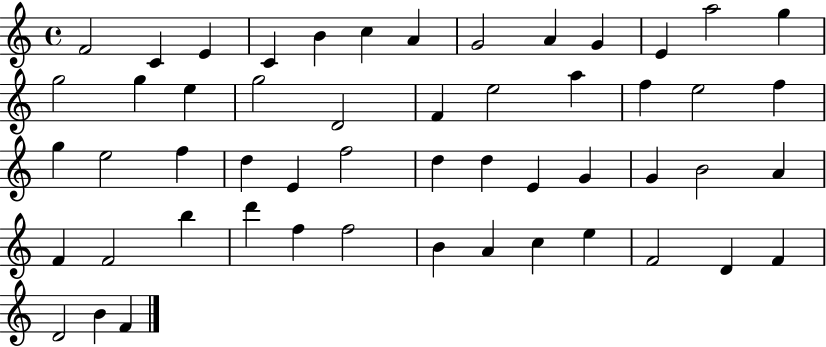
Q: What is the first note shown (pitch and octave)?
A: F4